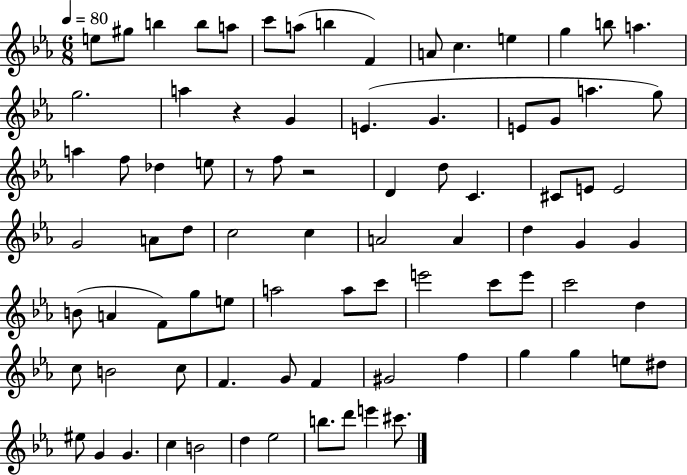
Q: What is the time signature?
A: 6/8